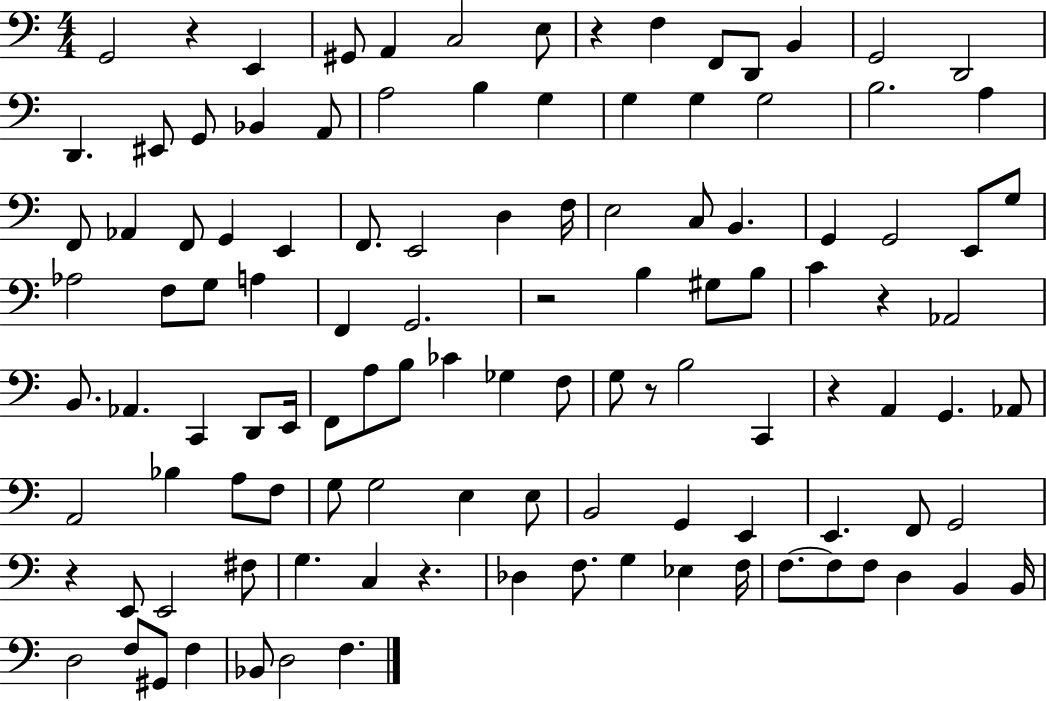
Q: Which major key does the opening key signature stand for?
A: C major